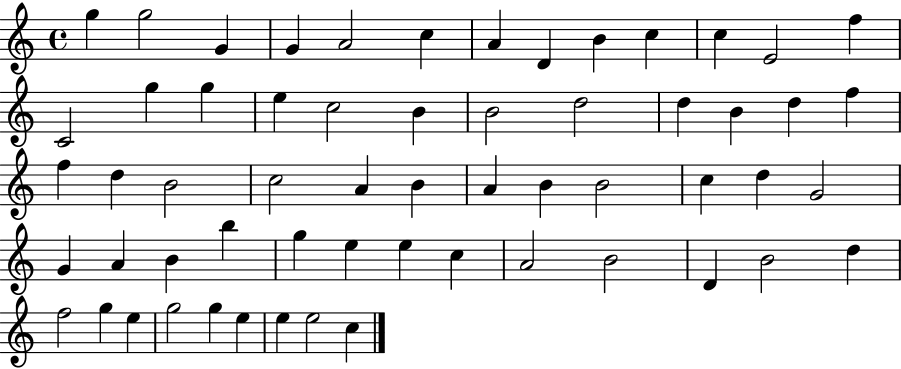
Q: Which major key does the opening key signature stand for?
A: C major